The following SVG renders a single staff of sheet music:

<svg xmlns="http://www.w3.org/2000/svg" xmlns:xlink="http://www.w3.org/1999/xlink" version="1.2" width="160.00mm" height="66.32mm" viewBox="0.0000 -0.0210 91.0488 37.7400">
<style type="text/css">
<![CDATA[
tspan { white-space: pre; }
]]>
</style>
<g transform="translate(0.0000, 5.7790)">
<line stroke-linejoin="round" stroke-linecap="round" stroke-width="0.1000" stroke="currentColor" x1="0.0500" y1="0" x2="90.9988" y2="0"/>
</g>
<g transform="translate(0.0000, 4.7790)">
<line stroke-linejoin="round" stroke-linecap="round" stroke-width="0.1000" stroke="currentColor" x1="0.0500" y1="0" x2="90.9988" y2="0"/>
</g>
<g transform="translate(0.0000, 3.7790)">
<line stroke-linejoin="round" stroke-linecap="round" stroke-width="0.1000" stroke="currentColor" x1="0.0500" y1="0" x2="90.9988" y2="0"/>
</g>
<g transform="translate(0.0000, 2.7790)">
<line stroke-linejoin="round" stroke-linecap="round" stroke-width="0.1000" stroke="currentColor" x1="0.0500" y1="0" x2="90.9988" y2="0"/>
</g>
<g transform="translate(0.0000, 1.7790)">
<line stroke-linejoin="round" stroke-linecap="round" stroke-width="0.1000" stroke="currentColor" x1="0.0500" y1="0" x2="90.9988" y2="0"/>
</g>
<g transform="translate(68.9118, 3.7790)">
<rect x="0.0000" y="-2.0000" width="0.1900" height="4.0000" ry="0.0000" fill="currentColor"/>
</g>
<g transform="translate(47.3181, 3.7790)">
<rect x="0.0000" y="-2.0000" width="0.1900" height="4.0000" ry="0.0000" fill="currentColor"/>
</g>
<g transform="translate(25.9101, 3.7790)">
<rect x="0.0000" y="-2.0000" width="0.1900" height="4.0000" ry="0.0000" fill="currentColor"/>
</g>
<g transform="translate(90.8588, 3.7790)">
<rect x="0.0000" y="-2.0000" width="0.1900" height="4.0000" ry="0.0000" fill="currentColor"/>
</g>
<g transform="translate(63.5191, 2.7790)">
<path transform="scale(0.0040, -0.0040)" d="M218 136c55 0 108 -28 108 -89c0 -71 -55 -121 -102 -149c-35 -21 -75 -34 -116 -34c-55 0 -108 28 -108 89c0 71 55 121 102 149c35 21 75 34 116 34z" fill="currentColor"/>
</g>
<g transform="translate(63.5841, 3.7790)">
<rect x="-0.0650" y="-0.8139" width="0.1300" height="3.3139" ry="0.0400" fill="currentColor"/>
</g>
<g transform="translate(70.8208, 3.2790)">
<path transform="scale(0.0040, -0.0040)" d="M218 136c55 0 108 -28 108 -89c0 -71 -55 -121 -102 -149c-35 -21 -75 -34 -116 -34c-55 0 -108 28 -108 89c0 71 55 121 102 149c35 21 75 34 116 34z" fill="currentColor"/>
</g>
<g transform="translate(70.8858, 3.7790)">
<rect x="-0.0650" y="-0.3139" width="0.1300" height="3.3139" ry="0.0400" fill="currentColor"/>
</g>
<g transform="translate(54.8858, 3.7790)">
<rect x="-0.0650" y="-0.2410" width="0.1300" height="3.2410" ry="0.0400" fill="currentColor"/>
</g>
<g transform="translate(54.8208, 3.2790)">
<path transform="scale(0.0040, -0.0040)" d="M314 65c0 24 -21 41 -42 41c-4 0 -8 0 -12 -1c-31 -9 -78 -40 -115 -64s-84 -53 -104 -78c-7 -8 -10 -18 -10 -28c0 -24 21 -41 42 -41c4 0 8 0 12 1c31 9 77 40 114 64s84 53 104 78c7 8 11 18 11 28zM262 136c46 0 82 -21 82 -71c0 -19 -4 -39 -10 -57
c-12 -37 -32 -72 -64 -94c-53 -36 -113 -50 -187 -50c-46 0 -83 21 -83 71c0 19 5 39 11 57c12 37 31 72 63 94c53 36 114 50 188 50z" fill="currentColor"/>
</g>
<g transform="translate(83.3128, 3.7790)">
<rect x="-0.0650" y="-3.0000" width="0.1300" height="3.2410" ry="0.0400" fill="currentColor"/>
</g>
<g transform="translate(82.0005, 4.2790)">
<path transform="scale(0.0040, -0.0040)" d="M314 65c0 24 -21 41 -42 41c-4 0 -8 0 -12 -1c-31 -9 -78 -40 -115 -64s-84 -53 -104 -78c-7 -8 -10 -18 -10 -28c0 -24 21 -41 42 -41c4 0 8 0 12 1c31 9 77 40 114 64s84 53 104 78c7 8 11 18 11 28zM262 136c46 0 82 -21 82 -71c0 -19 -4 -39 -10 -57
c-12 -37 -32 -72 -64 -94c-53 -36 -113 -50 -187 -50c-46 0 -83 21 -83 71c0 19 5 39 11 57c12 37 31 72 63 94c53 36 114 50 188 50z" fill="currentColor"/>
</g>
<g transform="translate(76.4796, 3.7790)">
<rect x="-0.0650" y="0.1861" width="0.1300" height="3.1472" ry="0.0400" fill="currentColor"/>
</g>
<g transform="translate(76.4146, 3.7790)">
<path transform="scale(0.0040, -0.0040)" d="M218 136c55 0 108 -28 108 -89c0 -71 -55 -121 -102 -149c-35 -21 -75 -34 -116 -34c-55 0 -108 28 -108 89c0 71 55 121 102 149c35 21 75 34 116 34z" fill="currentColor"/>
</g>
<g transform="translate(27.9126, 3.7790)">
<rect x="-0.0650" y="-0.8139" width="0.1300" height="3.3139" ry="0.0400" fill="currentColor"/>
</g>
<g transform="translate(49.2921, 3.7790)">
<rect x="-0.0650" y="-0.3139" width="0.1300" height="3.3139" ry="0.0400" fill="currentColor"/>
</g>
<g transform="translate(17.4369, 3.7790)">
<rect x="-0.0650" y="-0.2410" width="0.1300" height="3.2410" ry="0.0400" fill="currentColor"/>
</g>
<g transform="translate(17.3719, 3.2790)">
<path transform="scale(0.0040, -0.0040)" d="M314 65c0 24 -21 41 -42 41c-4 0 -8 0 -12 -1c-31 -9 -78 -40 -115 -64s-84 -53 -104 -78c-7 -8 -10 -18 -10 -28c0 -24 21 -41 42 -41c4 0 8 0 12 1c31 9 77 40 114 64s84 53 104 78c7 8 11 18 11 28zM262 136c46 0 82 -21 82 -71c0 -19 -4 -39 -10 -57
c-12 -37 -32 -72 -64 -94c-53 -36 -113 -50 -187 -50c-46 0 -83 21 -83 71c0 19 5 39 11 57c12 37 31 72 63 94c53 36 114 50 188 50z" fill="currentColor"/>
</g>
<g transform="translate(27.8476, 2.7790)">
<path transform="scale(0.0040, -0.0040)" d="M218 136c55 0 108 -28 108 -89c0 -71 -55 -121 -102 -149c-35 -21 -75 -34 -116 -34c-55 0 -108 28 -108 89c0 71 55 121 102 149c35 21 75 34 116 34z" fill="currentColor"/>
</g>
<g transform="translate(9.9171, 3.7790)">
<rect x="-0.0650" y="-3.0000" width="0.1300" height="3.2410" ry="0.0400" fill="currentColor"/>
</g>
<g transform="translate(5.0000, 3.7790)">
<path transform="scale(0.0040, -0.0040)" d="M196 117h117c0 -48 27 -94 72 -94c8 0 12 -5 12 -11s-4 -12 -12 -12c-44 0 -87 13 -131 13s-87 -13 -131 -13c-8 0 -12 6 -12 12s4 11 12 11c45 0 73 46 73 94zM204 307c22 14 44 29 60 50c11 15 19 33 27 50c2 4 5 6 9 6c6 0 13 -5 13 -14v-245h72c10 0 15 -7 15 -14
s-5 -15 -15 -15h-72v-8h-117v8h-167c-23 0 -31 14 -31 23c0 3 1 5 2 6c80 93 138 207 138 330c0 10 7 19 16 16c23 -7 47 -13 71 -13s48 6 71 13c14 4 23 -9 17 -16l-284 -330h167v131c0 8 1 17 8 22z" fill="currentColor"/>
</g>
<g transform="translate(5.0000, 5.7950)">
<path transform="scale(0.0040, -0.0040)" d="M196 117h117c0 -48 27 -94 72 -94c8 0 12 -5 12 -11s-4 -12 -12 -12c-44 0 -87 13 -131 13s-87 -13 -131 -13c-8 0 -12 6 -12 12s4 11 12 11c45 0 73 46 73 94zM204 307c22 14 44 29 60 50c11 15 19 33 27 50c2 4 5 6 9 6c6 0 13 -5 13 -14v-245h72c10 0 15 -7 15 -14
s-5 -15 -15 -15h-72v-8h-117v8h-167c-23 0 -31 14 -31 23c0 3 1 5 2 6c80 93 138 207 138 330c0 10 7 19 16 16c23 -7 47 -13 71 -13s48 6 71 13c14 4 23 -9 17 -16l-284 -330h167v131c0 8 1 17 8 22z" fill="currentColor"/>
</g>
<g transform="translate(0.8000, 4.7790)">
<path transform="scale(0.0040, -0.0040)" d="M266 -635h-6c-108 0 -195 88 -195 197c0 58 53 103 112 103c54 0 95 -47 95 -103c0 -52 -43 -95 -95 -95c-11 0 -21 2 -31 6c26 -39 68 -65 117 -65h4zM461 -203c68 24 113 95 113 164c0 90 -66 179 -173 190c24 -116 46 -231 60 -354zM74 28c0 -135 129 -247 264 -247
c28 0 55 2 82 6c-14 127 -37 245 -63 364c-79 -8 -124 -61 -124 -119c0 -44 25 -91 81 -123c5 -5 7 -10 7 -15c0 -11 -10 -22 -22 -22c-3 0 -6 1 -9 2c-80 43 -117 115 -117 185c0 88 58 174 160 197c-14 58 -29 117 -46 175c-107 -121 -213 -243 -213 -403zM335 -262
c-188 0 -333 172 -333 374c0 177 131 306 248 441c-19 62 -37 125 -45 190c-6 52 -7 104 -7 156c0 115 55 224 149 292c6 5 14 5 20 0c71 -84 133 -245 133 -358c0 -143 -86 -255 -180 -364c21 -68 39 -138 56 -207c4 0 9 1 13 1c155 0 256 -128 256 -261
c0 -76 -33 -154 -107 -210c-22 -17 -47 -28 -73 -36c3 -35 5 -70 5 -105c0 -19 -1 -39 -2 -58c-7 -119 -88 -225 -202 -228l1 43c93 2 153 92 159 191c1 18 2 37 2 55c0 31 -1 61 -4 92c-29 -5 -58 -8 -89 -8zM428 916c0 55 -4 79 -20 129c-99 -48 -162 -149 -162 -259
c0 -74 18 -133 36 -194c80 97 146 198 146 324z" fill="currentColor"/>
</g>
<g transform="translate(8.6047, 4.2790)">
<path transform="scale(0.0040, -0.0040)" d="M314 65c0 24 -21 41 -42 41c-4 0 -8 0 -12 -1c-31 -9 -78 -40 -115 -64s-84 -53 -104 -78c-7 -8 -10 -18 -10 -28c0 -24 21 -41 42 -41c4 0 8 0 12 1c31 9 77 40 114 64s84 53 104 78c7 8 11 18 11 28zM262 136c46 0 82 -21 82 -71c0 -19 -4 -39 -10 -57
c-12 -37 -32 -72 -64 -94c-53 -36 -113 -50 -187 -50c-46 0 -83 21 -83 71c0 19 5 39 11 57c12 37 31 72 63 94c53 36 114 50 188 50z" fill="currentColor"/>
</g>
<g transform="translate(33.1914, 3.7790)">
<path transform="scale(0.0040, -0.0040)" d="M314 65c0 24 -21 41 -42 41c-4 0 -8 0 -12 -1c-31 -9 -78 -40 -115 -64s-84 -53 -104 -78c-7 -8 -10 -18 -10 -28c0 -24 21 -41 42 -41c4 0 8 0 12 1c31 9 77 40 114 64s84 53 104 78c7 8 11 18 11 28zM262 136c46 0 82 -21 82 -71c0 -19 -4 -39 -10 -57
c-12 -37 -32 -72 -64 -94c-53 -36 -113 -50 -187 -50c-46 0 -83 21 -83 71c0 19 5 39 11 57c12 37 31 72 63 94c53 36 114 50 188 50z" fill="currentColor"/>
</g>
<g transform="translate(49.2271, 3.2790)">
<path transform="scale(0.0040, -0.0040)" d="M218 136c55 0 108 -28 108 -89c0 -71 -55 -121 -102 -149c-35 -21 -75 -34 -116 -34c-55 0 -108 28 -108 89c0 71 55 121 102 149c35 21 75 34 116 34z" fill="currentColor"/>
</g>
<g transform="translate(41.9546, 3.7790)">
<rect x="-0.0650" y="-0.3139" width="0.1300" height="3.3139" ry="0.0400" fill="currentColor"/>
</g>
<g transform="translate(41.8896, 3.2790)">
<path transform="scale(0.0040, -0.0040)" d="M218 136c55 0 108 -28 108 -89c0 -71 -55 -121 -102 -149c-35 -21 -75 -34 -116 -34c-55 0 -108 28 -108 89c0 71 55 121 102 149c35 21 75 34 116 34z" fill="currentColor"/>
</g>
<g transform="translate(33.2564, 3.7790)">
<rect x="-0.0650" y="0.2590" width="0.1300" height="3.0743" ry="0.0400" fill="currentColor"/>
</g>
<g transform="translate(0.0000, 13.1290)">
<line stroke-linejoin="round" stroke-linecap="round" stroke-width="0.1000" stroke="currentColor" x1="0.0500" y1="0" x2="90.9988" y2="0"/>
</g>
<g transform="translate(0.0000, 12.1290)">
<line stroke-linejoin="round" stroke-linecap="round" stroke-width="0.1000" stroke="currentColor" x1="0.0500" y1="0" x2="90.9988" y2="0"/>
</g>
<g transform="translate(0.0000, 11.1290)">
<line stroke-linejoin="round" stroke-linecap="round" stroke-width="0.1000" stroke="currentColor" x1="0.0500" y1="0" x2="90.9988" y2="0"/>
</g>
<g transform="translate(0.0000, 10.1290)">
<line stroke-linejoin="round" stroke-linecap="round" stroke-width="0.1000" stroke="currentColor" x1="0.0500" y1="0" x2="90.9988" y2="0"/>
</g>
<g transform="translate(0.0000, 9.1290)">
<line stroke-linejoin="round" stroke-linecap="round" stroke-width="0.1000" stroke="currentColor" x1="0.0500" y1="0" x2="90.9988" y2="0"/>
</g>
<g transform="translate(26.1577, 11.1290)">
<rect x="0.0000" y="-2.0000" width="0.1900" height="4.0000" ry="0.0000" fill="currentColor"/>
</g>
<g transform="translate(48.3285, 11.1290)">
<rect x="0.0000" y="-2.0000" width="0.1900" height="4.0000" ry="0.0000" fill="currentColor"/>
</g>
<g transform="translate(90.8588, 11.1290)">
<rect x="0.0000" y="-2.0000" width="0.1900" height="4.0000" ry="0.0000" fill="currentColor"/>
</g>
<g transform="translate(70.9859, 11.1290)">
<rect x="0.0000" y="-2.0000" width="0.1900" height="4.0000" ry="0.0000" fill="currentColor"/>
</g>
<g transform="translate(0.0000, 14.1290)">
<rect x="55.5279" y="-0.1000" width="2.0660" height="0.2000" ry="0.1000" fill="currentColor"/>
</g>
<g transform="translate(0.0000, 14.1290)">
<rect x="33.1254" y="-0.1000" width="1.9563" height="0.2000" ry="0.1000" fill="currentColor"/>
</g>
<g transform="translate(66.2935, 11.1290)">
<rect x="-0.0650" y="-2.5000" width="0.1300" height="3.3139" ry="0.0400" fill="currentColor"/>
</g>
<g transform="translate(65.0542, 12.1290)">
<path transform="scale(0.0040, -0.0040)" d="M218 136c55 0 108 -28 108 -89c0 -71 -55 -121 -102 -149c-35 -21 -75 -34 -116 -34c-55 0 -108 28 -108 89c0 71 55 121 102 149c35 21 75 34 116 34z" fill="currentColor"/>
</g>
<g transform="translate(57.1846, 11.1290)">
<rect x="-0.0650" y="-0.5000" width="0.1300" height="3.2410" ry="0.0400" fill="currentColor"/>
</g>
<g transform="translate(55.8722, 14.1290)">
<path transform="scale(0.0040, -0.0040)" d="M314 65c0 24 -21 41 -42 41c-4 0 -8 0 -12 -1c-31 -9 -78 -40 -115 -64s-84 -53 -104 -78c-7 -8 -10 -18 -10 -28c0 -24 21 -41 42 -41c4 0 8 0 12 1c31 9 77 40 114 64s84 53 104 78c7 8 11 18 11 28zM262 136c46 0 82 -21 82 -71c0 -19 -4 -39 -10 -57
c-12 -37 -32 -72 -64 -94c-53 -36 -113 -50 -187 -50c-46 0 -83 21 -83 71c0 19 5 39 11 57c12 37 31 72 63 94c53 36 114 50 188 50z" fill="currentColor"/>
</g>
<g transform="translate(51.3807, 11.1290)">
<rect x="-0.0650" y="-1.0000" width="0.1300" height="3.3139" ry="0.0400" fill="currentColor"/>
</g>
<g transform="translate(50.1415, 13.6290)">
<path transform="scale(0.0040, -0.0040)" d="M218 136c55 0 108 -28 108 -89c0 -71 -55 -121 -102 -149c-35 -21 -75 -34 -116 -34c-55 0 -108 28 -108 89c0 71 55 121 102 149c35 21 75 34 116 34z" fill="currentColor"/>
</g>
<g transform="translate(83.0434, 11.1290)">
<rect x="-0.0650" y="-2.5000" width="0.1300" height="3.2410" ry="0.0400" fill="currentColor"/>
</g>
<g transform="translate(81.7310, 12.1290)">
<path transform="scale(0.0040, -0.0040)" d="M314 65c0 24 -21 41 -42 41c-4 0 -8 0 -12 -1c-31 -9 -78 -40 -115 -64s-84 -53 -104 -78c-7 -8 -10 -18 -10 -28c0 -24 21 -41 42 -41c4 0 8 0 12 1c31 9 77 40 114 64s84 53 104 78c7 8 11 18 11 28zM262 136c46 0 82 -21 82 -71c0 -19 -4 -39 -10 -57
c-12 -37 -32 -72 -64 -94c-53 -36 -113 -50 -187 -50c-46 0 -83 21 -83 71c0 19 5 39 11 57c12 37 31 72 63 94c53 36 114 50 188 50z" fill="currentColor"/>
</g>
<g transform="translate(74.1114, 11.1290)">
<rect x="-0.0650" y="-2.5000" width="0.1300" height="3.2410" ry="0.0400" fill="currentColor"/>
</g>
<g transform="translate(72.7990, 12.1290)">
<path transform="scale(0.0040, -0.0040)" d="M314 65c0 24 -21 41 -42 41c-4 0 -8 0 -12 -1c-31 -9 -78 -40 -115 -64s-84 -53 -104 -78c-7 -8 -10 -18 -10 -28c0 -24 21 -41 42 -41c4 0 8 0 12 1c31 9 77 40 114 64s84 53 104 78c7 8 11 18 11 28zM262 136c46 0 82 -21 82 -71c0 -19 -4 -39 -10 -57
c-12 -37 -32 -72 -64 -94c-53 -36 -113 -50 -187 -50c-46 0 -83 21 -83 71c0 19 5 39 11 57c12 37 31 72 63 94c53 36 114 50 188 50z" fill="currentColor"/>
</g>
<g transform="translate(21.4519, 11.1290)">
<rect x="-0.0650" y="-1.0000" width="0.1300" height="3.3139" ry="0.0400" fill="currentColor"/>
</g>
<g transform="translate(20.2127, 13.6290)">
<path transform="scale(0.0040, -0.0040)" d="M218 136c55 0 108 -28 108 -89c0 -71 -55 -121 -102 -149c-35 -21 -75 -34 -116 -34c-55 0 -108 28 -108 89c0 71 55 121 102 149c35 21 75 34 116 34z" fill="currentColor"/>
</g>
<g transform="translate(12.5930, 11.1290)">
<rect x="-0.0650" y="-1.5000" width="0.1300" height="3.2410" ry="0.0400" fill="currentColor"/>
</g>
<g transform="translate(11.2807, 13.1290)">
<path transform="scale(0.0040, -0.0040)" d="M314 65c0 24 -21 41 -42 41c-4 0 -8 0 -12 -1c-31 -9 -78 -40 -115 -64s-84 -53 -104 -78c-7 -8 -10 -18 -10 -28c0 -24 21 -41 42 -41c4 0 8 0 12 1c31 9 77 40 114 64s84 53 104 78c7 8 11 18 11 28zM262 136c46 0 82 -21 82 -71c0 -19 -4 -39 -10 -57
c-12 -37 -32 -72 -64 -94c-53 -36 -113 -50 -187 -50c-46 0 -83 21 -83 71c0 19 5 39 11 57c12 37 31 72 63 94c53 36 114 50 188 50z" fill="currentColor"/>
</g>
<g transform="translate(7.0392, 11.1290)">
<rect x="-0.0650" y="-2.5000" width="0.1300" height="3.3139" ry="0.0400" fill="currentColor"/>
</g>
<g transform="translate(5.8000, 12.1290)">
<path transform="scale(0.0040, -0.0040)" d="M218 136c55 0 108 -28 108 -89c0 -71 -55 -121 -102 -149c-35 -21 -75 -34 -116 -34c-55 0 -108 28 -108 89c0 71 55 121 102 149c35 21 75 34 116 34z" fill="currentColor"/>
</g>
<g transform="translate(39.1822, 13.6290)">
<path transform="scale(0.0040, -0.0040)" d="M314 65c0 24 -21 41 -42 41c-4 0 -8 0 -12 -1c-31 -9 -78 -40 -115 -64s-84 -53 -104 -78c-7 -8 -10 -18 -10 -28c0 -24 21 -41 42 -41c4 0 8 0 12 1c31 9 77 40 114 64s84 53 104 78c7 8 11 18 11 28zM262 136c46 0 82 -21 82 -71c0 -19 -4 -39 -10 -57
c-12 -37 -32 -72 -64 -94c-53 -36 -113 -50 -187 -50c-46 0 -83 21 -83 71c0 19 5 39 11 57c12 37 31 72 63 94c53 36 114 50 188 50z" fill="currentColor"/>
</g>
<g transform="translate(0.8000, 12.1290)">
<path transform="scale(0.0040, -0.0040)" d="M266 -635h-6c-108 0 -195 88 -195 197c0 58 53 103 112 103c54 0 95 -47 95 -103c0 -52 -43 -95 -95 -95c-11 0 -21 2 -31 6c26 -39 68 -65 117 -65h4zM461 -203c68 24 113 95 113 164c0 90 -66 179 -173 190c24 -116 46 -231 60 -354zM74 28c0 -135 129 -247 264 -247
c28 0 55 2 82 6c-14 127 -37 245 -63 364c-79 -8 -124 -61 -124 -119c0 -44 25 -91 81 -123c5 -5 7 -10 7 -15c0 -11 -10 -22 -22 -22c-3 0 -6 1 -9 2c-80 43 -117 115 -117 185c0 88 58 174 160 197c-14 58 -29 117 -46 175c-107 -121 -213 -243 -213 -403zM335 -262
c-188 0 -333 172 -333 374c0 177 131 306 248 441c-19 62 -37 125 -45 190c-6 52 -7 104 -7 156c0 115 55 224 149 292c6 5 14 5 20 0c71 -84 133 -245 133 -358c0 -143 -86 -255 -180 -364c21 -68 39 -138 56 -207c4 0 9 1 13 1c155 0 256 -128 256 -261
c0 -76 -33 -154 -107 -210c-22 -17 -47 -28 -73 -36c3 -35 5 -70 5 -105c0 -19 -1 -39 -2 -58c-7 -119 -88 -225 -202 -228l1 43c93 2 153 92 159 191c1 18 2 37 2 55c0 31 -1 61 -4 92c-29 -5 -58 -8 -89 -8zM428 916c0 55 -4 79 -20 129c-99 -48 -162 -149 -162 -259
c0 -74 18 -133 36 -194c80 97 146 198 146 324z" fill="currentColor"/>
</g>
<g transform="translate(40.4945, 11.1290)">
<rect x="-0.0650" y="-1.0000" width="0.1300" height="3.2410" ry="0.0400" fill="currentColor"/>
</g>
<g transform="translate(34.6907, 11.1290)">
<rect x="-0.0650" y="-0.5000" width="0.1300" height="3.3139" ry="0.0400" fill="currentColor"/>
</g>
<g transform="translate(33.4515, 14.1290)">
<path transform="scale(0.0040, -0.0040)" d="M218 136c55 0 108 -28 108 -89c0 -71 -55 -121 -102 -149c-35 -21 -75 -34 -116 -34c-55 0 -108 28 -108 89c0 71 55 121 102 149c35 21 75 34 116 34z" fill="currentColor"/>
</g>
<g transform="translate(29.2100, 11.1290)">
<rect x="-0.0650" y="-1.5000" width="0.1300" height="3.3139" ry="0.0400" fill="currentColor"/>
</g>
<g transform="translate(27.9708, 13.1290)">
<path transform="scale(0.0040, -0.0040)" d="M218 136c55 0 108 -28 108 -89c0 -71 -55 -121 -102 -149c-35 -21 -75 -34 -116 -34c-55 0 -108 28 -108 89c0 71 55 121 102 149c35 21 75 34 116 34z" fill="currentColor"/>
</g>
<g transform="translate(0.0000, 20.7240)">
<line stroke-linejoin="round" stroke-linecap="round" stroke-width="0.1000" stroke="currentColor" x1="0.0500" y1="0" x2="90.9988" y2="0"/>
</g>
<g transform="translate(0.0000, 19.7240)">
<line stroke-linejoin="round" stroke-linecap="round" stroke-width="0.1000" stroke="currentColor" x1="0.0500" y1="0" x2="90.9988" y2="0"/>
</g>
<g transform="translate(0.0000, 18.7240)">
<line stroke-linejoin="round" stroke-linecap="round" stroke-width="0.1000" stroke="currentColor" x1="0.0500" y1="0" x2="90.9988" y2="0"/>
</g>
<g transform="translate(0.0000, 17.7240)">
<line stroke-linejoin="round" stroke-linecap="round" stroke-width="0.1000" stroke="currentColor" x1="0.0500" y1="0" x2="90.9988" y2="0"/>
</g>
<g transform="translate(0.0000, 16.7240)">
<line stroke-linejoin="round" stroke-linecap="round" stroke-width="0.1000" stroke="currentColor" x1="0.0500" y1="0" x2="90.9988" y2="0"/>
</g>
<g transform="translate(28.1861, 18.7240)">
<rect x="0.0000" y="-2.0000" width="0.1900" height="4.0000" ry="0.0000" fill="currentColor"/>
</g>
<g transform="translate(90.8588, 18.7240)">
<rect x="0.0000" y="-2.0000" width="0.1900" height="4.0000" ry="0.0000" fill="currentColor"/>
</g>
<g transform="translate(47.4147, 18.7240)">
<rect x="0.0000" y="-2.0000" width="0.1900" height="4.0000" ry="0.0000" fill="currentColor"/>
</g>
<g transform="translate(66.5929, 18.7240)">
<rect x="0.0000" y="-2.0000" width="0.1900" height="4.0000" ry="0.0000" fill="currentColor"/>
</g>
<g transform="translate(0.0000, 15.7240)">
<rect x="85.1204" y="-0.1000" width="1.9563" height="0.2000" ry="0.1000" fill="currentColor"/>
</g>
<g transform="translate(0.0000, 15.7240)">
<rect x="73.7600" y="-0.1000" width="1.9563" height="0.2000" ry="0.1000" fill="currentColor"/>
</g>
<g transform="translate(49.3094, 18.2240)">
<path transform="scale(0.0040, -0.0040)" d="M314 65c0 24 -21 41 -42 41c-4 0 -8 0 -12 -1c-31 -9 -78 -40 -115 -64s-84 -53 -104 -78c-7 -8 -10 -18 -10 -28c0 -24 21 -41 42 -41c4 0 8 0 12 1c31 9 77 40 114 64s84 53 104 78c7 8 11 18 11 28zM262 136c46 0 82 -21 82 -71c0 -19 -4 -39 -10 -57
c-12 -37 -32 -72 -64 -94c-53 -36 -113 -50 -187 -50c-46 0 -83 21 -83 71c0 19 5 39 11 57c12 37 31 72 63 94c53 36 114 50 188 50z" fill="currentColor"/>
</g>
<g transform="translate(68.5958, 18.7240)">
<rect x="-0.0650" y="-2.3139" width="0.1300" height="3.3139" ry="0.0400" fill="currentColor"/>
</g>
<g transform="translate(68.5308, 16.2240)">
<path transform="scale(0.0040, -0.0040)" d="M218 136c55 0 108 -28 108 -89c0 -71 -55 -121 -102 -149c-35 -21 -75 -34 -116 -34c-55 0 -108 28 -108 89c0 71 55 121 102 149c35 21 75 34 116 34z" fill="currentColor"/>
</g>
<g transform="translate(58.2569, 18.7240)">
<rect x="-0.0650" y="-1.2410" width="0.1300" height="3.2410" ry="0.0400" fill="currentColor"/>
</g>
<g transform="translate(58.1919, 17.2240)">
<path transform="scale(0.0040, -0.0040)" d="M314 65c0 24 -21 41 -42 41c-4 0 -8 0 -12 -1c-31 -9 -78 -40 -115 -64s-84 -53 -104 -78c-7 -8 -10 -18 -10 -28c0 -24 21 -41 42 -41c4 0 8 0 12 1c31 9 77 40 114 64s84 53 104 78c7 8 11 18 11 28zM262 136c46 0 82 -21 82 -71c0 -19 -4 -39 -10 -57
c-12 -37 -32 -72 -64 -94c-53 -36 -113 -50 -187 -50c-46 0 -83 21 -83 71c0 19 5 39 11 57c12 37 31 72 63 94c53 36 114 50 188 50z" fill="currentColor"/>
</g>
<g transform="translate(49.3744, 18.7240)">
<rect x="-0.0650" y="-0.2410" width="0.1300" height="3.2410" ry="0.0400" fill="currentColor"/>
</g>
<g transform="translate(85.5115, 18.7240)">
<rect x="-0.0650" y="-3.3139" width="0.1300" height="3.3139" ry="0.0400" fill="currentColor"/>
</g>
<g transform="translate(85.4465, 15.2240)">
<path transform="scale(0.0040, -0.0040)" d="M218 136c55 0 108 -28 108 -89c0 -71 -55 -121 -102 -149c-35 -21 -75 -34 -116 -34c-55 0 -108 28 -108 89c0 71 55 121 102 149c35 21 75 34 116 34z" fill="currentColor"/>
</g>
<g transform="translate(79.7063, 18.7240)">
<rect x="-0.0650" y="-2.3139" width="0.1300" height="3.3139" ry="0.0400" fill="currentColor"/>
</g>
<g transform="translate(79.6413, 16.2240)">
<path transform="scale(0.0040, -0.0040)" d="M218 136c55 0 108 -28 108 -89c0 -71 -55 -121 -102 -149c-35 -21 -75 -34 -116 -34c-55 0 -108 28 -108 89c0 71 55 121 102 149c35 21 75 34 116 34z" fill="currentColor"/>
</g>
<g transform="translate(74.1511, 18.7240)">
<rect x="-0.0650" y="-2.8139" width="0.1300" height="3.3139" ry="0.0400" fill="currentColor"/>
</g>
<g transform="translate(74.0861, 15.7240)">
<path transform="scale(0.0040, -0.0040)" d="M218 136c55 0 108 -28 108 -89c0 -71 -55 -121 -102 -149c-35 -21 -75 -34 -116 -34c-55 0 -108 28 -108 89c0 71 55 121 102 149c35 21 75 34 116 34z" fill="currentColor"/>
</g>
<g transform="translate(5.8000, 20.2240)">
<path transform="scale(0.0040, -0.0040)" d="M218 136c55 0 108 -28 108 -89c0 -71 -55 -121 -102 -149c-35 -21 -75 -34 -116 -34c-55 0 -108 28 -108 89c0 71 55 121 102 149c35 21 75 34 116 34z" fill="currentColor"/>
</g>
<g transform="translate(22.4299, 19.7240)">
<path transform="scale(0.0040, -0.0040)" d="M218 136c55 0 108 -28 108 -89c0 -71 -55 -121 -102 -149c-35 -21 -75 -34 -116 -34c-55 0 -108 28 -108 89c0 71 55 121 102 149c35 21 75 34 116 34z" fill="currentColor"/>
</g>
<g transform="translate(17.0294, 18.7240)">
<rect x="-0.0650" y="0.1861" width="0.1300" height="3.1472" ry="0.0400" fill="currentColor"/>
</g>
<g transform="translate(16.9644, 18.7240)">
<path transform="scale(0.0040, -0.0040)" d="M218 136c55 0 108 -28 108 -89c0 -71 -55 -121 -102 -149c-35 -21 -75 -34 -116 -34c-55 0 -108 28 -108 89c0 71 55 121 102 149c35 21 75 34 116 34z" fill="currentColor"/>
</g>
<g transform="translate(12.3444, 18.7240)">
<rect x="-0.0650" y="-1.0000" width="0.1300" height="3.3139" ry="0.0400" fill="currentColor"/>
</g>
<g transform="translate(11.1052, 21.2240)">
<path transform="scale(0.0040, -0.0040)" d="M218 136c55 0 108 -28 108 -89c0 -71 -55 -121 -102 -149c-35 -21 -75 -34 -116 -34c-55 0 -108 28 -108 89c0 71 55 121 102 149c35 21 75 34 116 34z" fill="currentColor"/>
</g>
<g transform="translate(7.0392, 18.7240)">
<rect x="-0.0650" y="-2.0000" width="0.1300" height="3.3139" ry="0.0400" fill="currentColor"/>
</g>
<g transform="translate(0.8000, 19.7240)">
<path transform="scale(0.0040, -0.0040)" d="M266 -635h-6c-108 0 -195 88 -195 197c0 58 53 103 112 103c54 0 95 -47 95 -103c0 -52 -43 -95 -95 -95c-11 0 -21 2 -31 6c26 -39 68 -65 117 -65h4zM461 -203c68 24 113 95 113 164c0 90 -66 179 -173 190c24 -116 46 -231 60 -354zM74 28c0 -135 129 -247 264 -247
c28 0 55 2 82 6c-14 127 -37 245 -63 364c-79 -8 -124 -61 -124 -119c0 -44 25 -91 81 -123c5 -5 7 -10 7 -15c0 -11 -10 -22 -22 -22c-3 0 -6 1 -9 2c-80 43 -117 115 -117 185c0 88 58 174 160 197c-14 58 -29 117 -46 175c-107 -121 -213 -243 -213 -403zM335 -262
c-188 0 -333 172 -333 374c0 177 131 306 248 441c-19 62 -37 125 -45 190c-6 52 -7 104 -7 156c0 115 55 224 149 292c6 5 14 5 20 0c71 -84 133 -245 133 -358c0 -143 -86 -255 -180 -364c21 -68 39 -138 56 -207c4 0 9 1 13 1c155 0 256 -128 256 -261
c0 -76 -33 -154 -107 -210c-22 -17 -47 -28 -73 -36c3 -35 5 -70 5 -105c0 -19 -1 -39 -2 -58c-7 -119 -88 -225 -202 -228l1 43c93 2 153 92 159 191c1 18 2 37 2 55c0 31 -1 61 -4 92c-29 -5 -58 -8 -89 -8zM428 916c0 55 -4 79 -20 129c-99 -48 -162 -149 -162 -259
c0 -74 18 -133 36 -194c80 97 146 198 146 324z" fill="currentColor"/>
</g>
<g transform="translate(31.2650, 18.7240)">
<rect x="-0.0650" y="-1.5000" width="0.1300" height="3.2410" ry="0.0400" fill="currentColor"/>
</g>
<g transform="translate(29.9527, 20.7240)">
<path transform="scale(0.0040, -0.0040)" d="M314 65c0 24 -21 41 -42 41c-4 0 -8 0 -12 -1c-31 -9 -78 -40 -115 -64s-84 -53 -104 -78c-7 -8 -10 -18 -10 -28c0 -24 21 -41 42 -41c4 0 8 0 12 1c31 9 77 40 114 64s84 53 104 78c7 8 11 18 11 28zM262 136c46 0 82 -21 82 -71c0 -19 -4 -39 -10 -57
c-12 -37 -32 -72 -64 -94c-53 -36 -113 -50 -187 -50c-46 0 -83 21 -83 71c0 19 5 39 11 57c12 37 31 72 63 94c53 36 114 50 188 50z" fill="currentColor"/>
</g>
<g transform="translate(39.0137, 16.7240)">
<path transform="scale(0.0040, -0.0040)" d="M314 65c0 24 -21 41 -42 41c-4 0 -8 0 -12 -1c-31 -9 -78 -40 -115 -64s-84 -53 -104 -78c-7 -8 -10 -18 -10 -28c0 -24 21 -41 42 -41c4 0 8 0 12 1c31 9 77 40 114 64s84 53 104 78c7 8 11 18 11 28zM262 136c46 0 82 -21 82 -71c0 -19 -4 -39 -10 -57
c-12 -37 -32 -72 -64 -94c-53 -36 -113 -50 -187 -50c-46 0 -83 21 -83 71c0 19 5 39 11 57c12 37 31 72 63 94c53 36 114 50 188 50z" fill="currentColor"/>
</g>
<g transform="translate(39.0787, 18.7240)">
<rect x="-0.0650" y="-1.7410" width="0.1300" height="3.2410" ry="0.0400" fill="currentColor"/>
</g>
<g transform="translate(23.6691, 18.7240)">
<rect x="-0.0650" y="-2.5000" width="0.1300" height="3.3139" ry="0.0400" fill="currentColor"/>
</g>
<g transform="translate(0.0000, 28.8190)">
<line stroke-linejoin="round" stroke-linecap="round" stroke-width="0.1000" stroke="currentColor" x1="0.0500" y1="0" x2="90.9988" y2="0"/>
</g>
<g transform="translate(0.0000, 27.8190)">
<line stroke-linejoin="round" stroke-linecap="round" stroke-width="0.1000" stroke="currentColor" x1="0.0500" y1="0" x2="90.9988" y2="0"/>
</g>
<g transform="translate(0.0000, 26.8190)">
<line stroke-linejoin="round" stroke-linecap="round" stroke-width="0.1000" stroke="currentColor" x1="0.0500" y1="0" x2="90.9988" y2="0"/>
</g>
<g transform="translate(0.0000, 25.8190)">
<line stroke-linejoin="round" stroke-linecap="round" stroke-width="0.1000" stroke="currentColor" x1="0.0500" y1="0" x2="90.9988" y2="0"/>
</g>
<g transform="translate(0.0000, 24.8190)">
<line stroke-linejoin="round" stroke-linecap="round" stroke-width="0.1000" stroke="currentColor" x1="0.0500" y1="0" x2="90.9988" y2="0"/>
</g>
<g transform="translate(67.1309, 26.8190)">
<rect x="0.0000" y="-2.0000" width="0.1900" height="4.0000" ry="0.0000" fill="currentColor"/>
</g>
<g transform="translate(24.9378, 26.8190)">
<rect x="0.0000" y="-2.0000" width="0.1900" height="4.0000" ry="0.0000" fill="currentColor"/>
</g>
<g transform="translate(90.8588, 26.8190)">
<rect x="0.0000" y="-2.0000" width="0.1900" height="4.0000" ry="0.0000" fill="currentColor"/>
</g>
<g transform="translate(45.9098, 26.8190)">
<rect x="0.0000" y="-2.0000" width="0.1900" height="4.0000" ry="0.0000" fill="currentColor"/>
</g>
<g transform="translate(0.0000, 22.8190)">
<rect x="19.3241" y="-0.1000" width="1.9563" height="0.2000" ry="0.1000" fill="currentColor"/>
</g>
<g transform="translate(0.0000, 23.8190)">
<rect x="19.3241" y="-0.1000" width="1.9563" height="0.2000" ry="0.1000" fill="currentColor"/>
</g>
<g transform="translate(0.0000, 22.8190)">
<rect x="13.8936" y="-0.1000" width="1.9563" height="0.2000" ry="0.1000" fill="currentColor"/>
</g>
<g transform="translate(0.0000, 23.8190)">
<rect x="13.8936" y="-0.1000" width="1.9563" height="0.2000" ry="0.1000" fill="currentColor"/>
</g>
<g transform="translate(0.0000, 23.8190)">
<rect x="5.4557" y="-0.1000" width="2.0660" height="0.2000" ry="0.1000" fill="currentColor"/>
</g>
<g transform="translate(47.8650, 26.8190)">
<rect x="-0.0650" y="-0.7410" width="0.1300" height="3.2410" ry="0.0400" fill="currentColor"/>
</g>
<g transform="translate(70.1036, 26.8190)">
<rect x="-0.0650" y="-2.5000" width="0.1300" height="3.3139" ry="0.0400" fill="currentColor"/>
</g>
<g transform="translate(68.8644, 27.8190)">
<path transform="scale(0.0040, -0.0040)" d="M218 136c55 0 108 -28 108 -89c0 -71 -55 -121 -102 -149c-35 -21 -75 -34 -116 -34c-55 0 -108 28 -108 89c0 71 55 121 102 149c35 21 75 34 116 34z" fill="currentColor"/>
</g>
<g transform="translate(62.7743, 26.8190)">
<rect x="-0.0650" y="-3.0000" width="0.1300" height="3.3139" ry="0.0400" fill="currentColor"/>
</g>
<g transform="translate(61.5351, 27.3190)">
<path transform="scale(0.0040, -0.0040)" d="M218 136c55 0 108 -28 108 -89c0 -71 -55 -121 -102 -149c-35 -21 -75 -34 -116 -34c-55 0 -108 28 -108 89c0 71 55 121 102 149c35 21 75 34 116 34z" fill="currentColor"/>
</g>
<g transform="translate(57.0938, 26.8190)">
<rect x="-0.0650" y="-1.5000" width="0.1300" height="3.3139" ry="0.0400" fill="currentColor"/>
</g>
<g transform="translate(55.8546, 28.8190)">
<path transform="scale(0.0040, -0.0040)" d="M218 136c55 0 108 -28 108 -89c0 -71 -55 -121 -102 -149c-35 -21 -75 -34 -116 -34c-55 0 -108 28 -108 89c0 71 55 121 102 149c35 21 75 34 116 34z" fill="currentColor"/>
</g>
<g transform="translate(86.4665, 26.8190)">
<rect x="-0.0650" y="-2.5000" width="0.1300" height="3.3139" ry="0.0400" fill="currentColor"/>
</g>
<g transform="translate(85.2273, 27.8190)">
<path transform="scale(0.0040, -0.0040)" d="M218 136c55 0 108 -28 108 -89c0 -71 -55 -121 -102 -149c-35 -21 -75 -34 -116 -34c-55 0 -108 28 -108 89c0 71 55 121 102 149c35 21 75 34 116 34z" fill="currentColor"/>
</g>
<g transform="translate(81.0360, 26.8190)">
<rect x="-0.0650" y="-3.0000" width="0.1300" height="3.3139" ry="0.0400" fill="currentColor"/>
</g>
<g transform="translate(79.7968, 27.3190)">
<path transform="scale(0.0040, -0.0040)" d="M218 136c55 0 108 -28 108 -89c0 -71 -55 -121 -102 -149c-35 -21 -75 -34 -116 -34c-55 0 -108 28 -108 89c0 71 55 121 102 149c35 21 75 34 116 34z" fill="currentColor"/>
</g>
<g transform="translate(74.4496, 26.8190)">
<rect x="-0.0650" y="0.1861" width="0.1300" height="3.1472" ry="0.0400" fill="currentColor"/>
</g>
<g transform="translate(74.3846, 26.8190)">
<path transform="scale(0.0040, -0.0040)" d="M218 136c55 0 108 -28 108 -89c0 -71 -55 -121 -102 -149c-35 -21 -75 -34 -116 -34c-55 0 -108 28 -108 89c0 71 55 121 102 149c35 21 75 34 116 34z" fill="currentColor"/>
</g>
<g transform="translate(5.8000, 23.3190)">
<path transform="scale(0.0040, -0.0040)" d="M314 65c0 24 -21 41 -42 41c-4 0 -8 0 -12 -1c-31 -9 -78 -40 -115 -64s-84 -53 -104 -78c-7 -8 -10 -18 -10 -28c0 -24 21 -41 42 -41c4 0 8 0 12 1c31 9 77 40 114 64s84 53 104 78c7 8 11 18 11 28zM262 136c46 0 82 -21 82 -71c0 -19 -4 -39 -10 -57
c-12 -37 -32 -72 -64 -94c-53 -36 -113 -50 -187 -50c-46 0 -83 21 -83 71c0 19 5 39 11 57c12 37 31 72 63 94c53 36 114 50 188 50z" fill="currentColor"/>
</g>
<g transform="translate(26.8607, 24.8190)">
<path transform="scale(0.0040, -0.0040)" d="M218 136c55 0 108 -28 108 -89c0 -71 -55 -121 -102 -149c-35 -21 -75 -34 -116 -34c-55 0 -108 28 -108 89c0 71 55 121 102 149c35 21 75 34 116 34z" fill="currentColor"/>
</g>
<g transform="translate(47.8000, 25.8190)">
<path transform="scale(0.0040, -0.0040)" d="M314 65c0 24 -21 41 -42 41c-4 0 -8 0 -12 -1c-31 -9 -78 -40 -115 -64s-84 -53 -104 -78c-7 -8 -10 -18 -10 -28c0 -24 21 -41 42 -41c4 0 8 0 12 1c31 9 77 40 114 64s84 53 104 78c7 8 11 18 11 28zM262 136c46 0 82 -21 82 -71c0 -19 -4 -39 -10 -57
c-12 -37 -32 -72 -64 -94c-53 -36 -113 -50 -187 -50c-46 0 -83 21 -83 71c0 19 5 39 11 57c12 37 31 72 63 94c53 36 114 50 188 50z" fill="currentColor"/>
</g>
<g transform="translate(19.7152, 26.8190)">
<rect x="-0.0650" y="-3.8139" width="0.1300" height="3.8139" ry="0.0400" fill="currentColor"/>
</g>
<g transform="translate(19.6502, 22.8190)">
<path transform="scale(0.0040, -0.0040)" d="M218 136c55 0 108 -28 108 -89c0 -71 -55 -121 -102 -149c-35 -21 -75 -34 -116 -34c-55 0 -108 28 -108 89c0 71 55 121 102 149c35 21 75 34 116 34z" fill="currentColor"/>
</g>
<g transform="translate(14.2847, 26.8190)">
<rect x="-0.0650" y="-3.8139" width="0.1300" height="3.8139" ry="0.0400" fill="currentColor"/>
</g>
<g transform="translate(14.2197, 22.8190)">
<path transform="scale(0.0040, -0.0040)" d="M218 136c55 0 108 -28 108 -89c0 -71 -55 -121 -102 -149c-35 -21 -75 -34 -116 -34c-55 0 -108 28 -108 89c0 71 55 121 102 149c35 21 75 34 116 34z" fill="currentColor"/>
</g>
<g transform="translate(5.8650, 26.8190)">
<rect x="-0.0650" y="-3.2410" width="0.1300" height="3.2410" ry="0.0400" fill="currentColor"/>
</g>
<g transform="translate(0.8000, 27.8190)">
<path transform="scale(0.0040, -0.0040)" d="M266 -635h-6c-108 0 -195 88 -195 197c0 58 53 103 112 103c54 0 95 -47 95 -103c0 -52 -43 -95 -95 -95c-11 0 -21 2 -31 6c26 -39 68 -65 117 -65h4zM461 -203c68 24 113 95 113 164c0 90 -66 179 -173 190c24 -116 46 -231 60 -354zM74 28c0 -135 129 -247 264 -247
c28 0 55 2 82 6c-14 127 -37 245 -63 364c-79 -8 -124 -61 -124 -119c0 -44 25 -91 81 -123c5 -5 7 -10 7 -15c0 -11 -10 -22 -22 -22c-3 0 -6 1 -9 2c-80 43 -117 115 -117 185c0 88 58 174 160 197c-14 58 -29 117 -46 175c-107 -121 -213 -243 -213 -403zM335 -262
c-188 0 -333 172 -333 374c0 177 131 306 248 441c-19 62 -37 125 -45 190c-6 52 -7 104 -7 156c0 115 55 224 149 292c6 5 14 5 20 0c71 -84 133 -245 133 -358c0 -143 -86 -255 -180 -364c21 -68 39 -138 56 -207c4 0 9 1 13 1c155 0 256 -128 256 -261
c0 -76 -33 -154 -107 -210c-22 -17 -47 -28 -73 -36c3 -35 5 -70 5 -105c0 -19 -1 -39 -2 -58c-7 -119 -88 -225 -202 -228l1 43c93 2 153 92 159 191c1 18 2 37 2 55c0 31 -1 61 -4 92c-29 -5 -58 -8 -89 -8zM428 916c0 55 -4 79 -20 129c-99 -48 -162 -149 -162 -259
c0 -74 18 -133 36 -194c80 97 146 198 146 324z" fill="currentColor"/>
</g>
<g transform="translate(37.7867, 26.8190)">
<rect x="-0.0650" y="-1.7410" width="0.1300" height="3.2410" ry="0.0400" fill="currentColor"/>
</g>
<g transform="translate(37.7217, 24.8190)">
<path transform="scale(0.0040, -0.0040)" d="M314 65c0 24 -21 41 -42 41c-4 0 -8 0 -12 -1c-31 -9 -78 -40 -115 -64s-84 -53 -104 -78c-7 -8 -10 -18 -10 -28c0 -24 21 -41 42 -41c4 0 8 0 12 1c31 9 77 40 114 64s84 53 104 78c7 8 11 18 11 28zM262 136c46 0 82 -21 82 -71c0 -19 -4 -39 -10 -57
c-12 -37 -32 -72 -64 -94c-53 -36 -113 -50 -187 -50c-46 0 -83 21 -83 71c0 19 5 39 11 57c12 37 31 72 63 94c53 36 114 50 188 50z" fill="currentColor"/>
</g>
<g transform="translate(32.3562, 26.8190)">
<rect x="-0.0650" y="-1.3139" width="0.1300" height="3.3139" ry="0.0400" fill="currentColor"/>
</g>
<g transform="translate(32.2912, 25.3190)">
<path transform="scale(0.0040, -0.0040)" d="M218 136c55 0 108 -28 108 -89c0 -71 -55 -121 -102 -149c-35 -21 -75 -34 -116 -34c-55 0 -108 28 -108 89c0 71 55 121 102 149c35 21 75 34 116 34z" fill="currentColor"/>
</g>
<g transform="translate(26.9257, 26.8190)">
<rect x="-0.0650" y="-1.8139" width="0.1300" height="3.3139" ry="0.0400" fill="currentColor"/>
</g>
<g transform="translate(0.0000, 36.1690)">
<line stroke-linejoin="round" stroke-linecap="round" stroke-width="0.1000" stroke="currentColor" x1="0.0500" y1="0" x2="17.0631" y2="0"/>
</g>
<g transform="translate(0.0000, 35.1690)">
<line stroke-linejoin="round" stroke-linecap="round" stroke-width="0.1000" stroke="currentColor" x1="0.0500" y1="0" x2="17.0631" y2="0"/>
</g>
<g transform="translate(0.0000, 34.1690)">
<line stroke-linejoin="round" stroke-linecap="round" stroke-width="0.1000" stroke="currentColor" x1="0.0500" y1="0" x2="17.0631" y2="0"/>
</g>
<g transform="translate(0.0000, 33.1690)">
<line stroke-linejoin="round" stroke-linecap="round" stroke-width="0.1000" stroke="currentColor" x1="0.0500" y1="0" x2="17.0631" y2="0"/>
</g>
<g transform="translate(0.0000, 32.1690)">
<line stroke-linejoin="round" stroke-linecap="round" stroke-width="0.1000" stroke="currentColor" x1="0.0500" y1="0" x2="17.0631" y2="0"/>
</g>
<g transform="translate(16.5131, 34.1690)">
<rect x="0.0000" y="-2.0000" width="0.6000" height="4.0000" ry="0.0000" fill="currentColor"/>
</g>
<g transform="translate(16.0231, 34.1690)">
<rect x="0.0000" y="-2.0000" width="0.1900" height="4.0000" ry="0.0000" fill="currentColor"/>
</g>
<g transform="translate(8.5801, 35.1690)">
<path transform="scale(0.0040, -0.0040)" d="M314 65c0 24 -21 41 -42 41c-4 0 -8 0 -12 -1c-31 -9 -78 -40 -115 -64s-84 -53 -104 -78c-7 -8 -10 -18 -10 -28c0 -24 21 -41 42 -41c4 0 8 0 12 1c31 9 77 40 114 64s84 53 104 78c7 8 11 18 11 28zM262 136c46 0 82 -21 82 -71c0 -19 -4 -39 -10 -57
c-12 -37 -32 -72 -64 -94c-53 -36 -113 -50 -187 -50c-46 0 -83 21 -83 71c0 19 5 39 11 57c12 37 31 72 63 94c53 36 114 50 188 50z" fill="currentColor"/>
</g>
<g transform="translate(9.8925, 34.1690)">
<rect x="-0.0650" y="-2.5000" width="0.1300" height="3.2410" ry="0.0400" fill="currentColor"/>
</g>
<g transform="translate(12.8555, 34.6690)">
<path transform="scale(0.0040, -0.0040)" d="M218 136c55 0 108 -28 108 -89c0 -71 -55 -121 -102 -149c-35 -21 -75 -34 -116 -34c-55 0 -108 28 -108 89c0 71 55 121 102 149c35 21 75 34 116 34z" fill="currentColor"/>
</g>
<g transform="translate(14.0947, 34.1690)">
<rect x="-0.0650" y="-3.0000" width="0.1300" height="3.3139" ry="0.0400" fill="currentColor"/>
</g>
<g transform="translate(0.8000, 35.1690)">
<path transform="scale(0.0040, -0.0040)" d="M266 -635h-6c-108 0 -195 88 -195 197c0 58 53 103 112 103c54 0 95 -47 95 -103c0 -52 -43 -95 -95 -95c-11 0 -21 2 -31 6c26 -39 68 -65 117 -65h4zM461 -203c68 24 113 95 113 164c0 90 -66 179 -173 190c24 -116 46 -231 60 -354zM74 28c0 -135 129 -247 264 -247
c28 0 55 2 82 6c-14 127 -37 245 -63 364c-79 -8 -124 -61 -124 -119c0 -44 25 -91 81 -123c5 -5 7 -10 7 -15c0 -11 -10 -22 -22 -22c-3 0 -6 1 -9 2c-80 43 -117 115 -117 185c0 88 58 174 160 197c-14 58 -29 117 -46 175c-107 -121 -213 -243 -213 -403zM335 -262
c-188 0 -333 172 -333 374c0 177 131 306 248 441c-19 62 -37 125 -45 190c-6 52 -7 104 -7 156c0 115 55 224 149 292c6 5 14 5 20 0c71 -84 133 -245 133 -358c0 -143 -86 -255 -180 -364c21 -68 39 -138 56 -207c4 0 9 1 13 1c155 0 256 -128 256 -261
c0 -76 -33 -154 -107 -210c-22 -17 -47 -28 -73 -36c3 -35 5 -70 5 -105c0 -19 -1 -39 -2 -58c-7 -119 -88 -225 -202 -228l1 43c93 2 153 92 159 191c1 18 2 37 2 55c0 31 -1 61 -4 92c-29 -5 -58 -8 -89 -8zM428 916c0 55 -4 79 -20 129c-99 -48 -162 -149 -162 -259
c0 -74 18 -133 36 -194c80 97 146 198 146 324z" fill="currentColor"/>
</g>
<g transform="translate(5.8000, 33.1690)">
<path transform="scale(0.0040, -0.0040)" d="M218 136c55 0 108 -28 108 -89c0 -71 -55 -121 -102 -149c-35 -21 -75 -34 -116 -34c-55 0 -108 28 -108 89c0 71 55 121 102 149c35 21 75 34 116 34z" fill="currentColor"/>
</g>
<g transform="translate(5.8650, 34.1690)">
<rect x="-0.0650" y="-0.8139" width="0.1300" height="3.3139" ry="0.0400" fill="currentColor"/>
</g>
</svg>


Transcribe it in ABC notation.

X:1
T:
M:4/4
L:1/8
K:C
A4 c4 | d2 B4 c2 | c2 c4 d2 | c2 B2 A4 |
G2 E4 D2 | E2 C2 D4 | D2 C4 G2 | G4 G4 |
F2 D2 B2 G2 | E4 f4 | c4 e4 | g2 a2 g2 b2 |
b4 c'2 c'2 | f2 e2 f4 | d4 E2 A2 | G2 B2 A2 G2 |
d2 G4 A2 |]